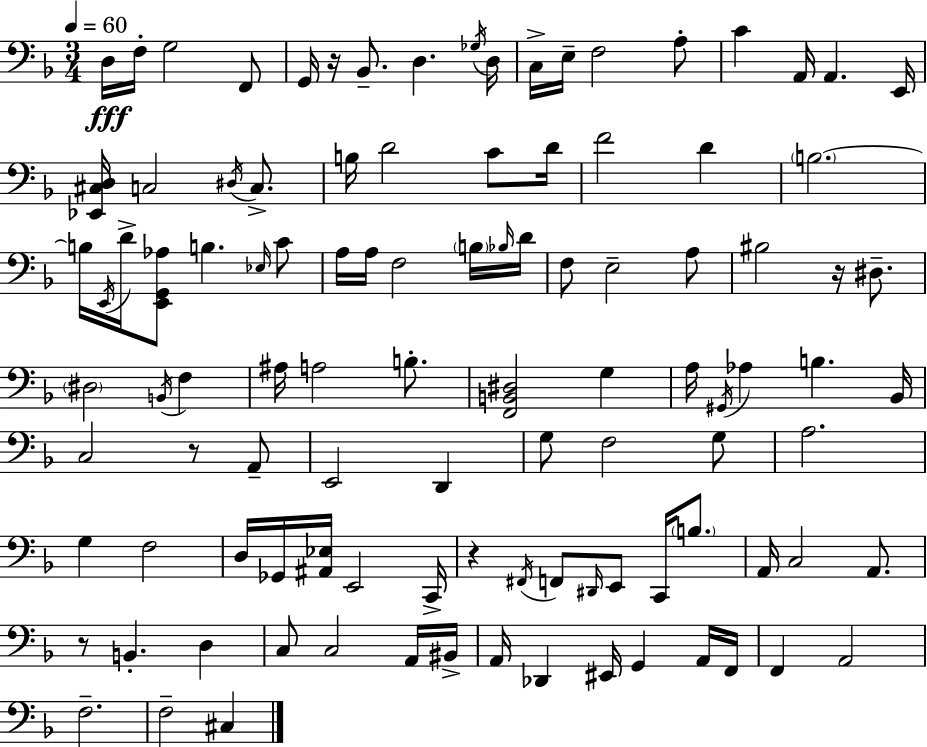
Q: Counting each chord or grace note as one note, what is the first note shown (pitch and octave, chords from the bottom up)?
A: D3